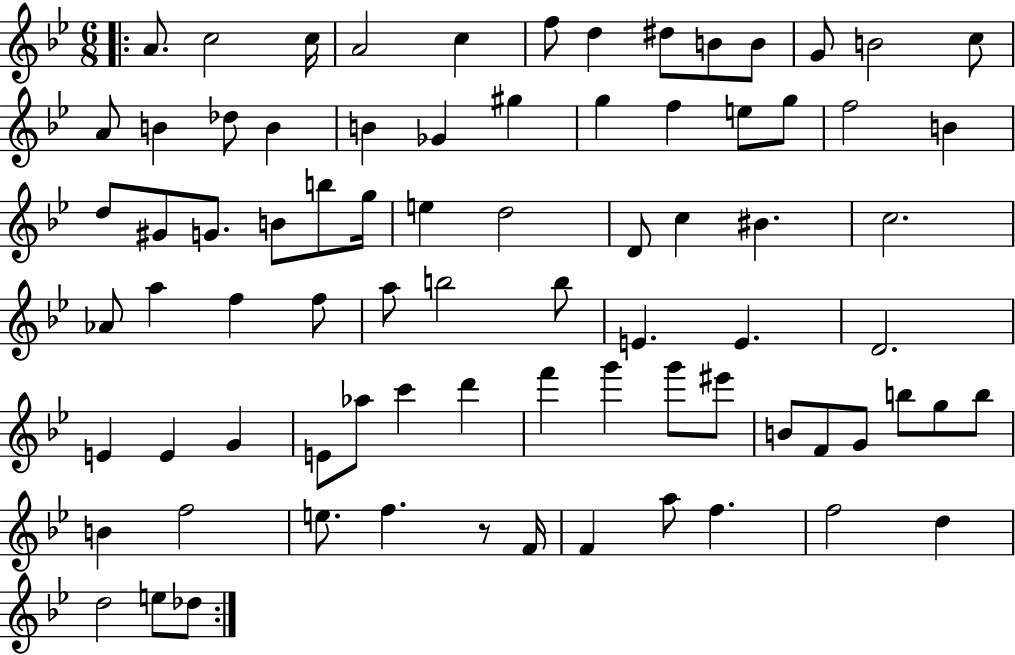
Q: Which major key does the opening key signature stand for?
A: Bb major